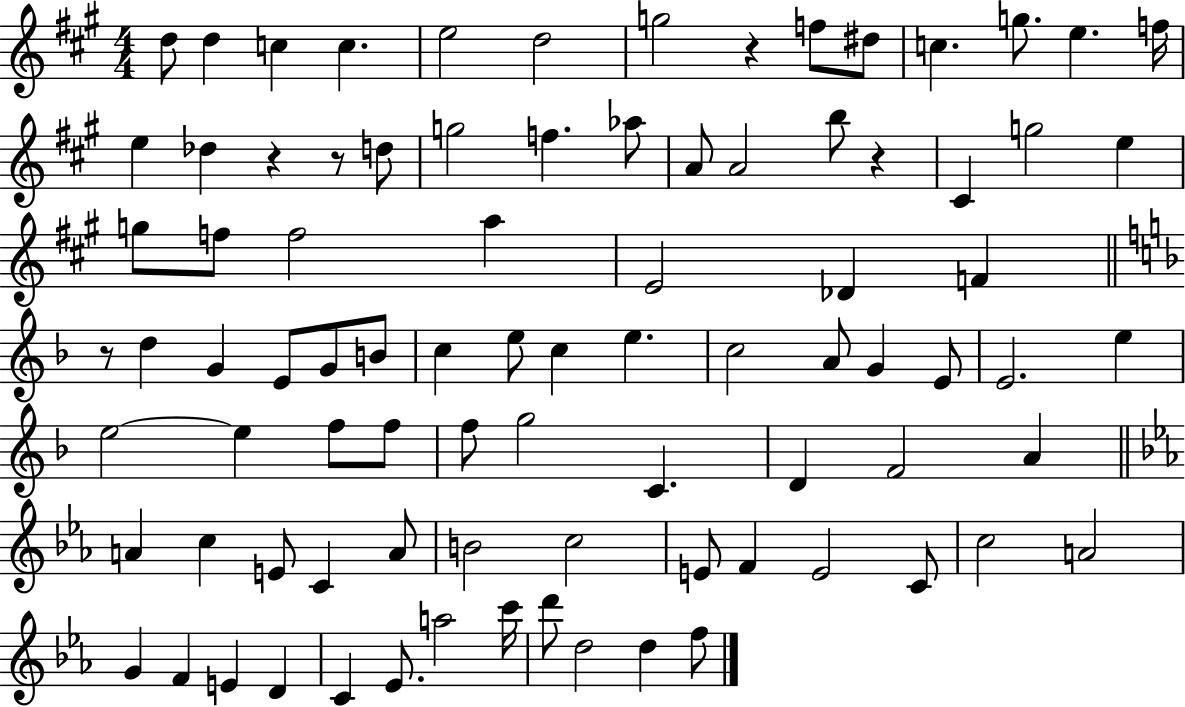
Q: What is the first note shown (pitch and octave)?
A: D5